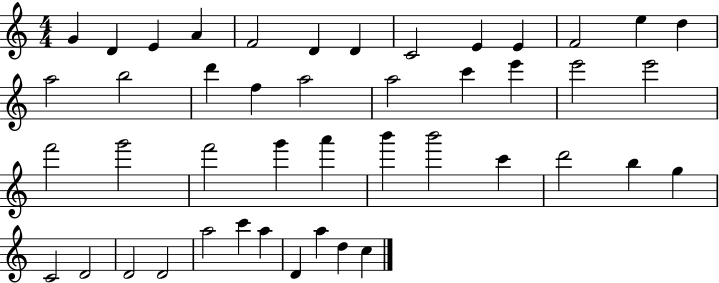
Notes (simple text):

G4/q D4/q E4/q A4/q F4/h D4/q D4/q C4/h E4/q E4/q F4/h E5/q D5/q A5/h B5/h D6/q F5/q A5/h A5/h C6/q E6/q E6/h E6/h F6/h G6/h F6/h G6/q A6/q B6/q B6/h C6/q D6/h B5/q G5/q C4/h D4/h D4/h D4/h A5/h C6/q A5/q D4/q A5/q D5/q C5/q